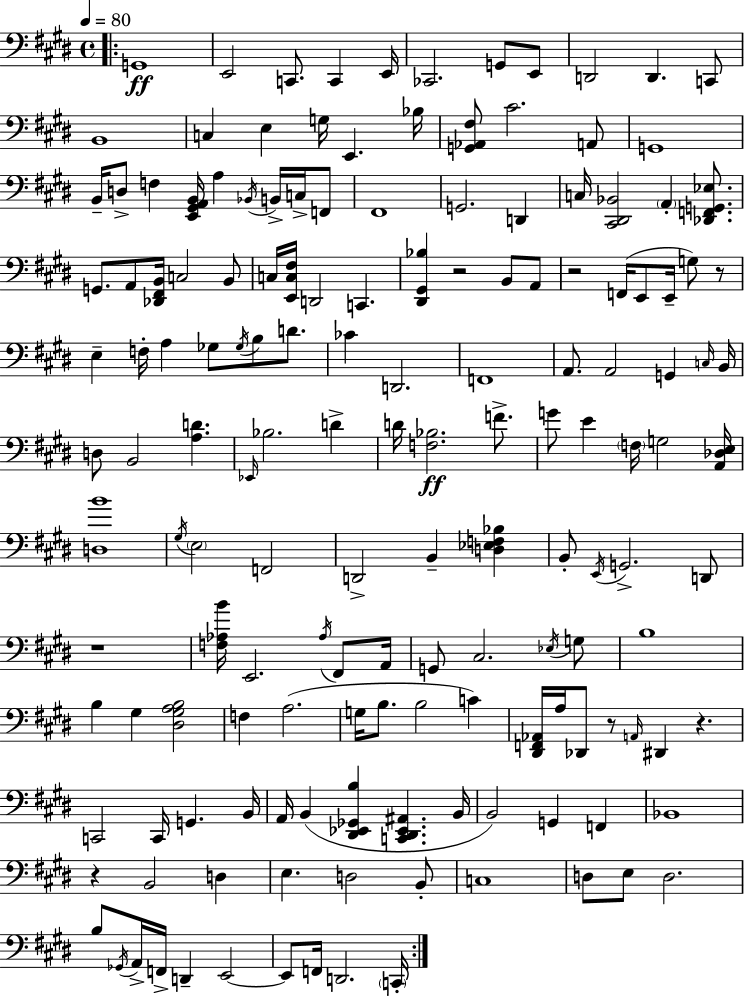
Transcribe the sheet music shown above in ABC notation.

X:1
T:
M:C
L:1/8
Q:1/4=80
K:E clef=bass
|: !ff!=G,,8 | E,,4 =C,,3/2 =C,,2 E,,/2 | _C,,6 =G,, E,, | =D,,4 =D,,3 =C,, |
B,,8 | =C,2 E,2 =G,/2 E,,3 _B,/2 | [=G,,_A,,F,] C6 =A,, | =G,,8 |
!tenuto!B,,/2 !accent!=D, =F,2 [E,,G,,A,,B,,]/2 A,2 {/_B,,/2} !accent!=B,,/2 !accent!=C,/2 =F,, | F,,8 | =G,,6 =D,,2 | =C,/2 [^C,,D,,_B,,]4 .A,,2 [_D,,=F,,=G,,_E,]3/2 |
=G,,3/2 A,, [_D,,F,,B,,]/2 =C,4 B,, | =C,/2 [E,,=C,F,]/2 =D,,4 =C,,3 | [D,,G,,_B,]2 z4 =B,, A,, | z4 (=F,,/2 E,, !tenuto!E,,/2 =G,) z |
!tenuto!E,2 .=F,/2 A,2 _G, {/_G,/2} B, =D3/2 | _C2 =D,,6 | =F,,8 | A,,3/2 A,,4 =G,,2 {=C,/2} B,,/2 |
=D, B,,4 [A,=D]3 | {_E,,/2} _B,6 !accent!=D2 | =D/2 !ff![=F,_B,]6 !accent!=F3/2 | =G E2 =F,/2 =G,4 [A,,_D,E,]/2 |
[=D,B]8 | {/G,/2} E,4 =F,,4 | !accent!=D,,4 !tenuto!B,,2 [=D,_E,=F,_B,]2 | .B,, {/E,,/2} !accent!=G,,6 =D,, |
z8 | [=F,_A,B]/2 E,,6 {/_A,/2} ^F,, =A,,/2 | =G,, C,6 {/_E,/2} =G, | B,8 |
B,2 G,2 [D,G,A,B,]4 | =F,2 (A,6 | =G,/2 B,3/2 B,4 =C2) | [D,,=F,,_A,,]/2 =A,/2 _D,, z {=A,,/2} ^D,,2 z3 |
=C,,4 =C,,/2 =G,,3 B,,/2 | A,,/2 (B,,2 [D,,_E,,_G,,B,]2 [=C,,D,,_E,,^A,,]3 B,,/2 | B,,4) =G,,2 =F,,2 | _B,,8 |
z2 B,,4 =D,2 | E,3 =D,4 .B,, | =C,8 | =D, E, =D,6 |
B, {/_G,,/2} !accent!A,,/2 !accent!=F,,/2 !tenuto!=D,,2 E,,4- | E,, =F,,/2 =D,,6 .=C,,/2 :|